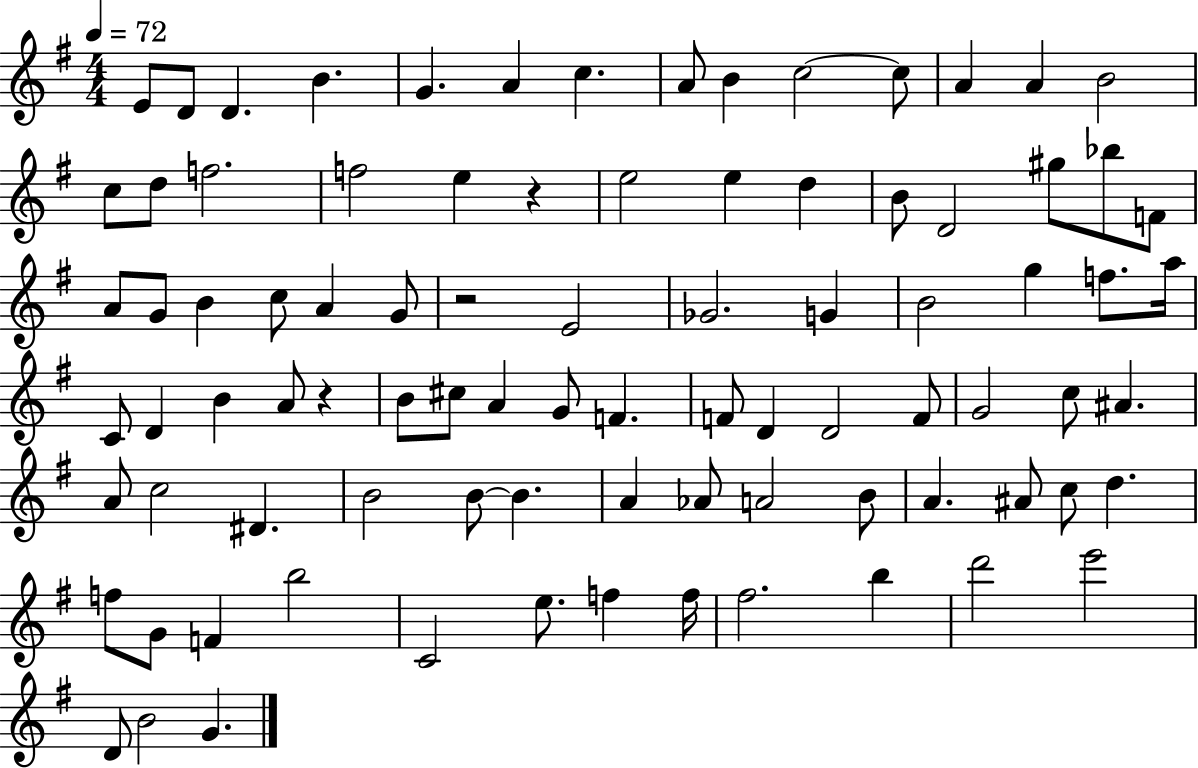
{
  \clef treble
  \numericTimeSignature
  \time 4/4
  \key g \major
  \tempo 4 = 72
  e'8 d'8 d'4. b'4. | g'4. a'4 c''4. | a'8 b'4 c''2~ c''8 | a'4 a'4 b'2 | \break c''8 d''8 f''2. | f''2 e''4 r4 | e''2 e''4 d''4 | b'8 d'2 gis''8 bes''8 f'8 | \break a'8 g'8 b'4 c''8 a'4 g'8 | r2 e'2 | ges'2. g'4 | b'2 g''4 f''8. a''16 | \break c'8 d'4 b'4 a'8 r4 | b'8 cis''8 a'4 g'8 f'4. | f'8 d'4 d'2 f'8 | g'2 c''8 ais'4. | \break a'8 c''2 dis'4. | b'2 b'8~ b'4. | a'4 aes'8 a'2 b'8 | a'4. ais'8 c''8 d''4. | \break f''8 g'8 f'4 b''2 | c'2 e''8. f''4 f''16 | fis''2. b''4 | d'''2 e'''2 | \break d'8 b'2 g'4. | \bar "|."
}